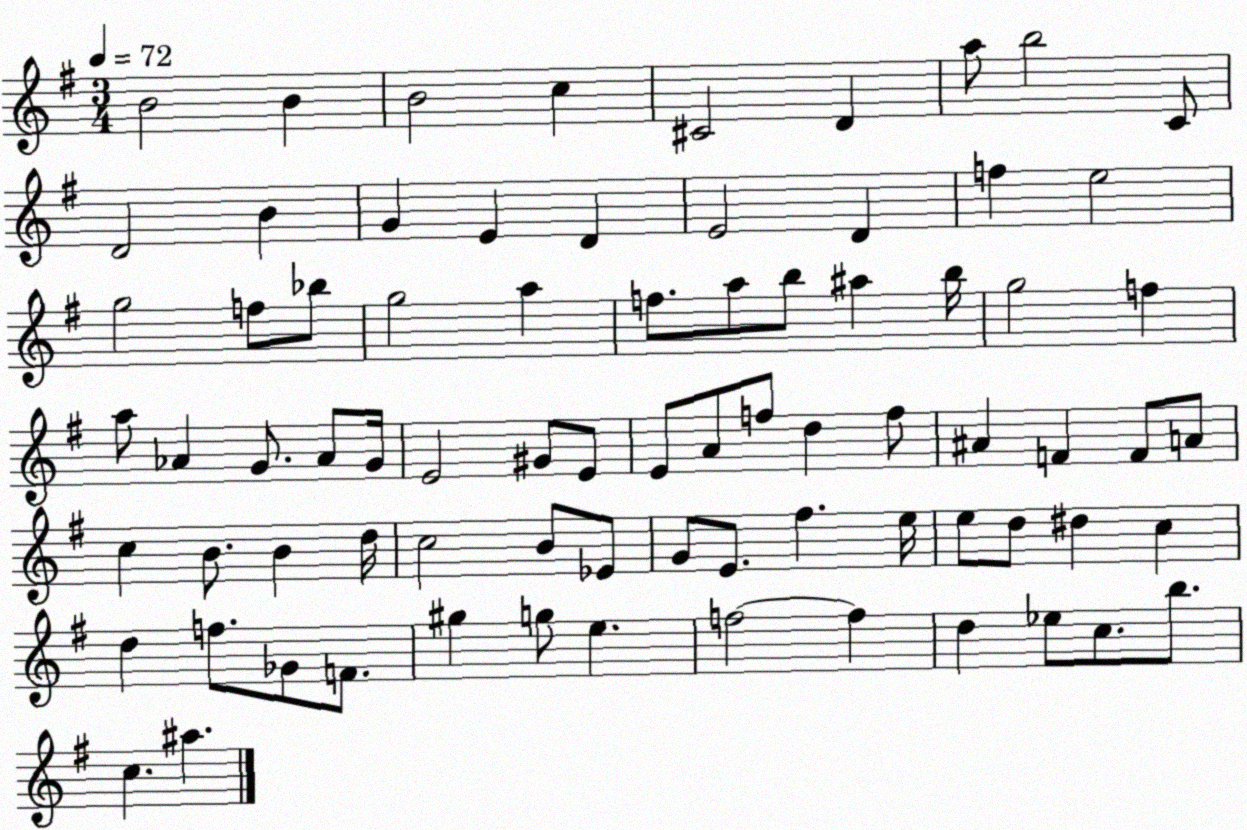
X:1
T:
M:3/4
L:1/8
Q:1/4=72
K:G
B4 B2 | B4 c2 | ^C4 D2 | a b4 C |
D4 B2 | G2 E2 D2 | E4 D2 | =f2 e4 |
g4 =f _b | g4 a2 | =f3/2 a b ^a2 b/2 | g4 =f2 |
a _A2 G3/2 _A G/2 | E4 ^G E | E A =f d2 =f | ^A2 =F2 =F =A |
c2 B3/2 B2 d/2 | c4 B _E | G E3/2 f3 e/2 | e d ^d2 c2 |
d2 =f3/2 _G =F3/2 | ^g2 =g e3 | =f4- =f2 | d2 _e c3/2 b3/2 |
c3 ^a3 |]